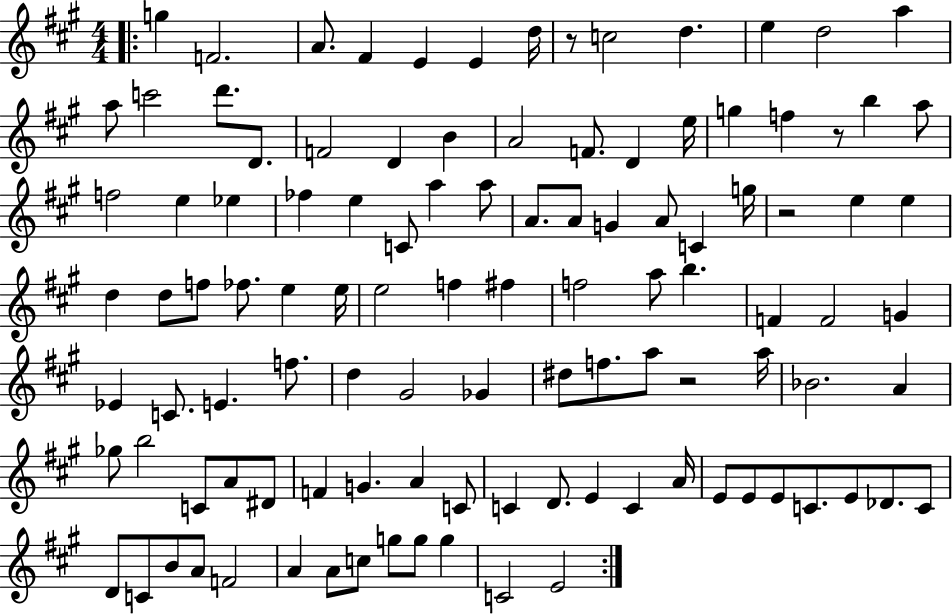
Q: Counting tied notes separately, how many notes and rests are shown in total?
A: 109